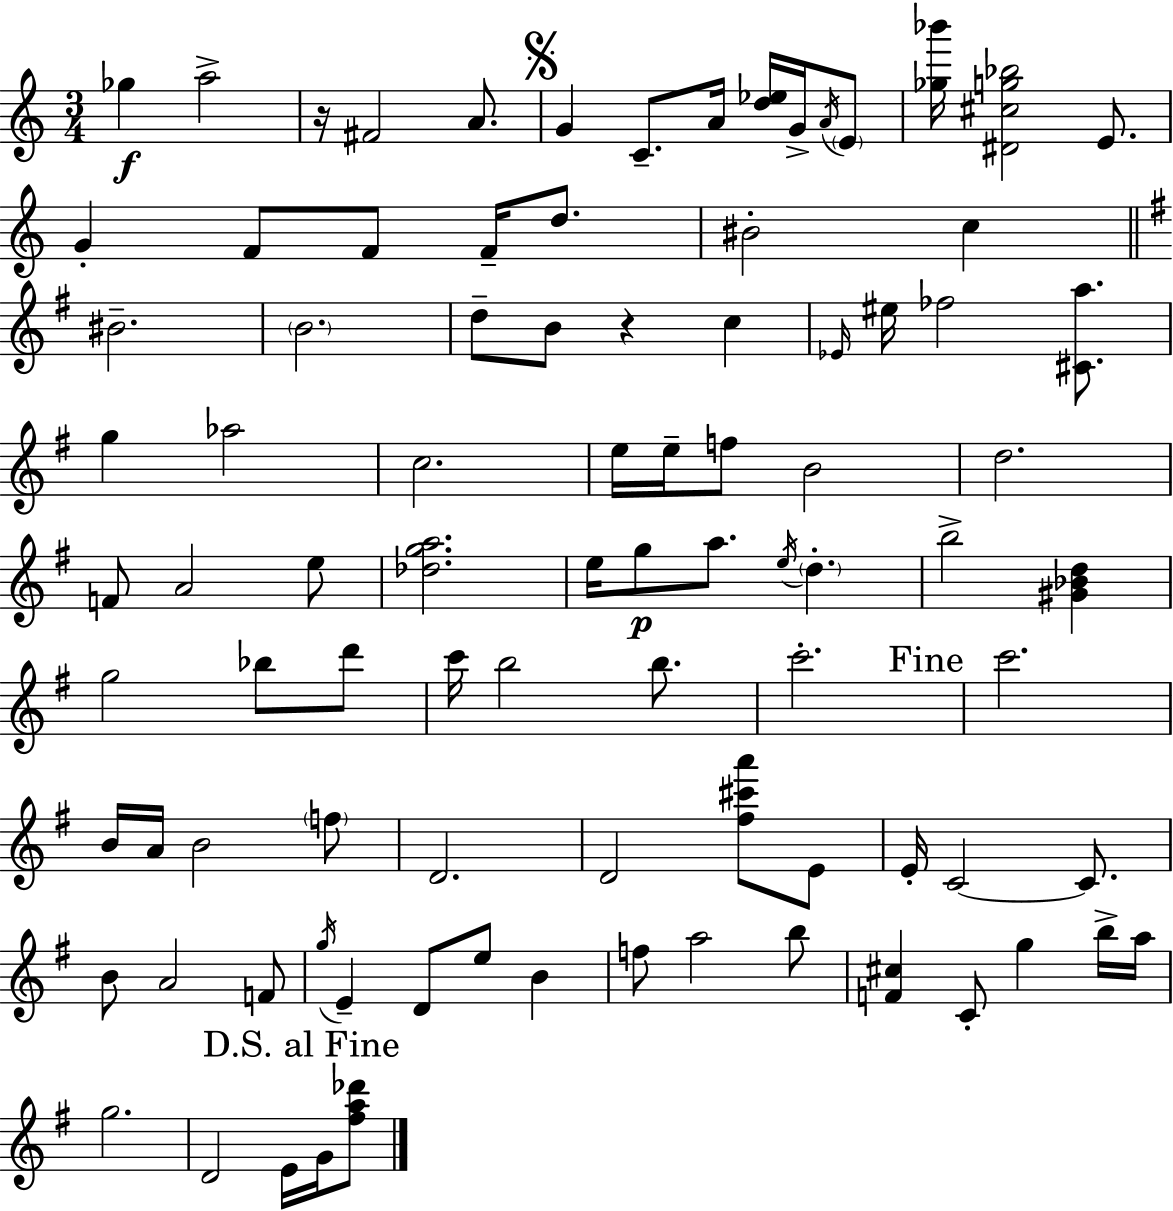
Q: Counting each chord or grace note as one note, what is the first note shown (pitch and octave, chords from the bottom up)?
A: Gb5